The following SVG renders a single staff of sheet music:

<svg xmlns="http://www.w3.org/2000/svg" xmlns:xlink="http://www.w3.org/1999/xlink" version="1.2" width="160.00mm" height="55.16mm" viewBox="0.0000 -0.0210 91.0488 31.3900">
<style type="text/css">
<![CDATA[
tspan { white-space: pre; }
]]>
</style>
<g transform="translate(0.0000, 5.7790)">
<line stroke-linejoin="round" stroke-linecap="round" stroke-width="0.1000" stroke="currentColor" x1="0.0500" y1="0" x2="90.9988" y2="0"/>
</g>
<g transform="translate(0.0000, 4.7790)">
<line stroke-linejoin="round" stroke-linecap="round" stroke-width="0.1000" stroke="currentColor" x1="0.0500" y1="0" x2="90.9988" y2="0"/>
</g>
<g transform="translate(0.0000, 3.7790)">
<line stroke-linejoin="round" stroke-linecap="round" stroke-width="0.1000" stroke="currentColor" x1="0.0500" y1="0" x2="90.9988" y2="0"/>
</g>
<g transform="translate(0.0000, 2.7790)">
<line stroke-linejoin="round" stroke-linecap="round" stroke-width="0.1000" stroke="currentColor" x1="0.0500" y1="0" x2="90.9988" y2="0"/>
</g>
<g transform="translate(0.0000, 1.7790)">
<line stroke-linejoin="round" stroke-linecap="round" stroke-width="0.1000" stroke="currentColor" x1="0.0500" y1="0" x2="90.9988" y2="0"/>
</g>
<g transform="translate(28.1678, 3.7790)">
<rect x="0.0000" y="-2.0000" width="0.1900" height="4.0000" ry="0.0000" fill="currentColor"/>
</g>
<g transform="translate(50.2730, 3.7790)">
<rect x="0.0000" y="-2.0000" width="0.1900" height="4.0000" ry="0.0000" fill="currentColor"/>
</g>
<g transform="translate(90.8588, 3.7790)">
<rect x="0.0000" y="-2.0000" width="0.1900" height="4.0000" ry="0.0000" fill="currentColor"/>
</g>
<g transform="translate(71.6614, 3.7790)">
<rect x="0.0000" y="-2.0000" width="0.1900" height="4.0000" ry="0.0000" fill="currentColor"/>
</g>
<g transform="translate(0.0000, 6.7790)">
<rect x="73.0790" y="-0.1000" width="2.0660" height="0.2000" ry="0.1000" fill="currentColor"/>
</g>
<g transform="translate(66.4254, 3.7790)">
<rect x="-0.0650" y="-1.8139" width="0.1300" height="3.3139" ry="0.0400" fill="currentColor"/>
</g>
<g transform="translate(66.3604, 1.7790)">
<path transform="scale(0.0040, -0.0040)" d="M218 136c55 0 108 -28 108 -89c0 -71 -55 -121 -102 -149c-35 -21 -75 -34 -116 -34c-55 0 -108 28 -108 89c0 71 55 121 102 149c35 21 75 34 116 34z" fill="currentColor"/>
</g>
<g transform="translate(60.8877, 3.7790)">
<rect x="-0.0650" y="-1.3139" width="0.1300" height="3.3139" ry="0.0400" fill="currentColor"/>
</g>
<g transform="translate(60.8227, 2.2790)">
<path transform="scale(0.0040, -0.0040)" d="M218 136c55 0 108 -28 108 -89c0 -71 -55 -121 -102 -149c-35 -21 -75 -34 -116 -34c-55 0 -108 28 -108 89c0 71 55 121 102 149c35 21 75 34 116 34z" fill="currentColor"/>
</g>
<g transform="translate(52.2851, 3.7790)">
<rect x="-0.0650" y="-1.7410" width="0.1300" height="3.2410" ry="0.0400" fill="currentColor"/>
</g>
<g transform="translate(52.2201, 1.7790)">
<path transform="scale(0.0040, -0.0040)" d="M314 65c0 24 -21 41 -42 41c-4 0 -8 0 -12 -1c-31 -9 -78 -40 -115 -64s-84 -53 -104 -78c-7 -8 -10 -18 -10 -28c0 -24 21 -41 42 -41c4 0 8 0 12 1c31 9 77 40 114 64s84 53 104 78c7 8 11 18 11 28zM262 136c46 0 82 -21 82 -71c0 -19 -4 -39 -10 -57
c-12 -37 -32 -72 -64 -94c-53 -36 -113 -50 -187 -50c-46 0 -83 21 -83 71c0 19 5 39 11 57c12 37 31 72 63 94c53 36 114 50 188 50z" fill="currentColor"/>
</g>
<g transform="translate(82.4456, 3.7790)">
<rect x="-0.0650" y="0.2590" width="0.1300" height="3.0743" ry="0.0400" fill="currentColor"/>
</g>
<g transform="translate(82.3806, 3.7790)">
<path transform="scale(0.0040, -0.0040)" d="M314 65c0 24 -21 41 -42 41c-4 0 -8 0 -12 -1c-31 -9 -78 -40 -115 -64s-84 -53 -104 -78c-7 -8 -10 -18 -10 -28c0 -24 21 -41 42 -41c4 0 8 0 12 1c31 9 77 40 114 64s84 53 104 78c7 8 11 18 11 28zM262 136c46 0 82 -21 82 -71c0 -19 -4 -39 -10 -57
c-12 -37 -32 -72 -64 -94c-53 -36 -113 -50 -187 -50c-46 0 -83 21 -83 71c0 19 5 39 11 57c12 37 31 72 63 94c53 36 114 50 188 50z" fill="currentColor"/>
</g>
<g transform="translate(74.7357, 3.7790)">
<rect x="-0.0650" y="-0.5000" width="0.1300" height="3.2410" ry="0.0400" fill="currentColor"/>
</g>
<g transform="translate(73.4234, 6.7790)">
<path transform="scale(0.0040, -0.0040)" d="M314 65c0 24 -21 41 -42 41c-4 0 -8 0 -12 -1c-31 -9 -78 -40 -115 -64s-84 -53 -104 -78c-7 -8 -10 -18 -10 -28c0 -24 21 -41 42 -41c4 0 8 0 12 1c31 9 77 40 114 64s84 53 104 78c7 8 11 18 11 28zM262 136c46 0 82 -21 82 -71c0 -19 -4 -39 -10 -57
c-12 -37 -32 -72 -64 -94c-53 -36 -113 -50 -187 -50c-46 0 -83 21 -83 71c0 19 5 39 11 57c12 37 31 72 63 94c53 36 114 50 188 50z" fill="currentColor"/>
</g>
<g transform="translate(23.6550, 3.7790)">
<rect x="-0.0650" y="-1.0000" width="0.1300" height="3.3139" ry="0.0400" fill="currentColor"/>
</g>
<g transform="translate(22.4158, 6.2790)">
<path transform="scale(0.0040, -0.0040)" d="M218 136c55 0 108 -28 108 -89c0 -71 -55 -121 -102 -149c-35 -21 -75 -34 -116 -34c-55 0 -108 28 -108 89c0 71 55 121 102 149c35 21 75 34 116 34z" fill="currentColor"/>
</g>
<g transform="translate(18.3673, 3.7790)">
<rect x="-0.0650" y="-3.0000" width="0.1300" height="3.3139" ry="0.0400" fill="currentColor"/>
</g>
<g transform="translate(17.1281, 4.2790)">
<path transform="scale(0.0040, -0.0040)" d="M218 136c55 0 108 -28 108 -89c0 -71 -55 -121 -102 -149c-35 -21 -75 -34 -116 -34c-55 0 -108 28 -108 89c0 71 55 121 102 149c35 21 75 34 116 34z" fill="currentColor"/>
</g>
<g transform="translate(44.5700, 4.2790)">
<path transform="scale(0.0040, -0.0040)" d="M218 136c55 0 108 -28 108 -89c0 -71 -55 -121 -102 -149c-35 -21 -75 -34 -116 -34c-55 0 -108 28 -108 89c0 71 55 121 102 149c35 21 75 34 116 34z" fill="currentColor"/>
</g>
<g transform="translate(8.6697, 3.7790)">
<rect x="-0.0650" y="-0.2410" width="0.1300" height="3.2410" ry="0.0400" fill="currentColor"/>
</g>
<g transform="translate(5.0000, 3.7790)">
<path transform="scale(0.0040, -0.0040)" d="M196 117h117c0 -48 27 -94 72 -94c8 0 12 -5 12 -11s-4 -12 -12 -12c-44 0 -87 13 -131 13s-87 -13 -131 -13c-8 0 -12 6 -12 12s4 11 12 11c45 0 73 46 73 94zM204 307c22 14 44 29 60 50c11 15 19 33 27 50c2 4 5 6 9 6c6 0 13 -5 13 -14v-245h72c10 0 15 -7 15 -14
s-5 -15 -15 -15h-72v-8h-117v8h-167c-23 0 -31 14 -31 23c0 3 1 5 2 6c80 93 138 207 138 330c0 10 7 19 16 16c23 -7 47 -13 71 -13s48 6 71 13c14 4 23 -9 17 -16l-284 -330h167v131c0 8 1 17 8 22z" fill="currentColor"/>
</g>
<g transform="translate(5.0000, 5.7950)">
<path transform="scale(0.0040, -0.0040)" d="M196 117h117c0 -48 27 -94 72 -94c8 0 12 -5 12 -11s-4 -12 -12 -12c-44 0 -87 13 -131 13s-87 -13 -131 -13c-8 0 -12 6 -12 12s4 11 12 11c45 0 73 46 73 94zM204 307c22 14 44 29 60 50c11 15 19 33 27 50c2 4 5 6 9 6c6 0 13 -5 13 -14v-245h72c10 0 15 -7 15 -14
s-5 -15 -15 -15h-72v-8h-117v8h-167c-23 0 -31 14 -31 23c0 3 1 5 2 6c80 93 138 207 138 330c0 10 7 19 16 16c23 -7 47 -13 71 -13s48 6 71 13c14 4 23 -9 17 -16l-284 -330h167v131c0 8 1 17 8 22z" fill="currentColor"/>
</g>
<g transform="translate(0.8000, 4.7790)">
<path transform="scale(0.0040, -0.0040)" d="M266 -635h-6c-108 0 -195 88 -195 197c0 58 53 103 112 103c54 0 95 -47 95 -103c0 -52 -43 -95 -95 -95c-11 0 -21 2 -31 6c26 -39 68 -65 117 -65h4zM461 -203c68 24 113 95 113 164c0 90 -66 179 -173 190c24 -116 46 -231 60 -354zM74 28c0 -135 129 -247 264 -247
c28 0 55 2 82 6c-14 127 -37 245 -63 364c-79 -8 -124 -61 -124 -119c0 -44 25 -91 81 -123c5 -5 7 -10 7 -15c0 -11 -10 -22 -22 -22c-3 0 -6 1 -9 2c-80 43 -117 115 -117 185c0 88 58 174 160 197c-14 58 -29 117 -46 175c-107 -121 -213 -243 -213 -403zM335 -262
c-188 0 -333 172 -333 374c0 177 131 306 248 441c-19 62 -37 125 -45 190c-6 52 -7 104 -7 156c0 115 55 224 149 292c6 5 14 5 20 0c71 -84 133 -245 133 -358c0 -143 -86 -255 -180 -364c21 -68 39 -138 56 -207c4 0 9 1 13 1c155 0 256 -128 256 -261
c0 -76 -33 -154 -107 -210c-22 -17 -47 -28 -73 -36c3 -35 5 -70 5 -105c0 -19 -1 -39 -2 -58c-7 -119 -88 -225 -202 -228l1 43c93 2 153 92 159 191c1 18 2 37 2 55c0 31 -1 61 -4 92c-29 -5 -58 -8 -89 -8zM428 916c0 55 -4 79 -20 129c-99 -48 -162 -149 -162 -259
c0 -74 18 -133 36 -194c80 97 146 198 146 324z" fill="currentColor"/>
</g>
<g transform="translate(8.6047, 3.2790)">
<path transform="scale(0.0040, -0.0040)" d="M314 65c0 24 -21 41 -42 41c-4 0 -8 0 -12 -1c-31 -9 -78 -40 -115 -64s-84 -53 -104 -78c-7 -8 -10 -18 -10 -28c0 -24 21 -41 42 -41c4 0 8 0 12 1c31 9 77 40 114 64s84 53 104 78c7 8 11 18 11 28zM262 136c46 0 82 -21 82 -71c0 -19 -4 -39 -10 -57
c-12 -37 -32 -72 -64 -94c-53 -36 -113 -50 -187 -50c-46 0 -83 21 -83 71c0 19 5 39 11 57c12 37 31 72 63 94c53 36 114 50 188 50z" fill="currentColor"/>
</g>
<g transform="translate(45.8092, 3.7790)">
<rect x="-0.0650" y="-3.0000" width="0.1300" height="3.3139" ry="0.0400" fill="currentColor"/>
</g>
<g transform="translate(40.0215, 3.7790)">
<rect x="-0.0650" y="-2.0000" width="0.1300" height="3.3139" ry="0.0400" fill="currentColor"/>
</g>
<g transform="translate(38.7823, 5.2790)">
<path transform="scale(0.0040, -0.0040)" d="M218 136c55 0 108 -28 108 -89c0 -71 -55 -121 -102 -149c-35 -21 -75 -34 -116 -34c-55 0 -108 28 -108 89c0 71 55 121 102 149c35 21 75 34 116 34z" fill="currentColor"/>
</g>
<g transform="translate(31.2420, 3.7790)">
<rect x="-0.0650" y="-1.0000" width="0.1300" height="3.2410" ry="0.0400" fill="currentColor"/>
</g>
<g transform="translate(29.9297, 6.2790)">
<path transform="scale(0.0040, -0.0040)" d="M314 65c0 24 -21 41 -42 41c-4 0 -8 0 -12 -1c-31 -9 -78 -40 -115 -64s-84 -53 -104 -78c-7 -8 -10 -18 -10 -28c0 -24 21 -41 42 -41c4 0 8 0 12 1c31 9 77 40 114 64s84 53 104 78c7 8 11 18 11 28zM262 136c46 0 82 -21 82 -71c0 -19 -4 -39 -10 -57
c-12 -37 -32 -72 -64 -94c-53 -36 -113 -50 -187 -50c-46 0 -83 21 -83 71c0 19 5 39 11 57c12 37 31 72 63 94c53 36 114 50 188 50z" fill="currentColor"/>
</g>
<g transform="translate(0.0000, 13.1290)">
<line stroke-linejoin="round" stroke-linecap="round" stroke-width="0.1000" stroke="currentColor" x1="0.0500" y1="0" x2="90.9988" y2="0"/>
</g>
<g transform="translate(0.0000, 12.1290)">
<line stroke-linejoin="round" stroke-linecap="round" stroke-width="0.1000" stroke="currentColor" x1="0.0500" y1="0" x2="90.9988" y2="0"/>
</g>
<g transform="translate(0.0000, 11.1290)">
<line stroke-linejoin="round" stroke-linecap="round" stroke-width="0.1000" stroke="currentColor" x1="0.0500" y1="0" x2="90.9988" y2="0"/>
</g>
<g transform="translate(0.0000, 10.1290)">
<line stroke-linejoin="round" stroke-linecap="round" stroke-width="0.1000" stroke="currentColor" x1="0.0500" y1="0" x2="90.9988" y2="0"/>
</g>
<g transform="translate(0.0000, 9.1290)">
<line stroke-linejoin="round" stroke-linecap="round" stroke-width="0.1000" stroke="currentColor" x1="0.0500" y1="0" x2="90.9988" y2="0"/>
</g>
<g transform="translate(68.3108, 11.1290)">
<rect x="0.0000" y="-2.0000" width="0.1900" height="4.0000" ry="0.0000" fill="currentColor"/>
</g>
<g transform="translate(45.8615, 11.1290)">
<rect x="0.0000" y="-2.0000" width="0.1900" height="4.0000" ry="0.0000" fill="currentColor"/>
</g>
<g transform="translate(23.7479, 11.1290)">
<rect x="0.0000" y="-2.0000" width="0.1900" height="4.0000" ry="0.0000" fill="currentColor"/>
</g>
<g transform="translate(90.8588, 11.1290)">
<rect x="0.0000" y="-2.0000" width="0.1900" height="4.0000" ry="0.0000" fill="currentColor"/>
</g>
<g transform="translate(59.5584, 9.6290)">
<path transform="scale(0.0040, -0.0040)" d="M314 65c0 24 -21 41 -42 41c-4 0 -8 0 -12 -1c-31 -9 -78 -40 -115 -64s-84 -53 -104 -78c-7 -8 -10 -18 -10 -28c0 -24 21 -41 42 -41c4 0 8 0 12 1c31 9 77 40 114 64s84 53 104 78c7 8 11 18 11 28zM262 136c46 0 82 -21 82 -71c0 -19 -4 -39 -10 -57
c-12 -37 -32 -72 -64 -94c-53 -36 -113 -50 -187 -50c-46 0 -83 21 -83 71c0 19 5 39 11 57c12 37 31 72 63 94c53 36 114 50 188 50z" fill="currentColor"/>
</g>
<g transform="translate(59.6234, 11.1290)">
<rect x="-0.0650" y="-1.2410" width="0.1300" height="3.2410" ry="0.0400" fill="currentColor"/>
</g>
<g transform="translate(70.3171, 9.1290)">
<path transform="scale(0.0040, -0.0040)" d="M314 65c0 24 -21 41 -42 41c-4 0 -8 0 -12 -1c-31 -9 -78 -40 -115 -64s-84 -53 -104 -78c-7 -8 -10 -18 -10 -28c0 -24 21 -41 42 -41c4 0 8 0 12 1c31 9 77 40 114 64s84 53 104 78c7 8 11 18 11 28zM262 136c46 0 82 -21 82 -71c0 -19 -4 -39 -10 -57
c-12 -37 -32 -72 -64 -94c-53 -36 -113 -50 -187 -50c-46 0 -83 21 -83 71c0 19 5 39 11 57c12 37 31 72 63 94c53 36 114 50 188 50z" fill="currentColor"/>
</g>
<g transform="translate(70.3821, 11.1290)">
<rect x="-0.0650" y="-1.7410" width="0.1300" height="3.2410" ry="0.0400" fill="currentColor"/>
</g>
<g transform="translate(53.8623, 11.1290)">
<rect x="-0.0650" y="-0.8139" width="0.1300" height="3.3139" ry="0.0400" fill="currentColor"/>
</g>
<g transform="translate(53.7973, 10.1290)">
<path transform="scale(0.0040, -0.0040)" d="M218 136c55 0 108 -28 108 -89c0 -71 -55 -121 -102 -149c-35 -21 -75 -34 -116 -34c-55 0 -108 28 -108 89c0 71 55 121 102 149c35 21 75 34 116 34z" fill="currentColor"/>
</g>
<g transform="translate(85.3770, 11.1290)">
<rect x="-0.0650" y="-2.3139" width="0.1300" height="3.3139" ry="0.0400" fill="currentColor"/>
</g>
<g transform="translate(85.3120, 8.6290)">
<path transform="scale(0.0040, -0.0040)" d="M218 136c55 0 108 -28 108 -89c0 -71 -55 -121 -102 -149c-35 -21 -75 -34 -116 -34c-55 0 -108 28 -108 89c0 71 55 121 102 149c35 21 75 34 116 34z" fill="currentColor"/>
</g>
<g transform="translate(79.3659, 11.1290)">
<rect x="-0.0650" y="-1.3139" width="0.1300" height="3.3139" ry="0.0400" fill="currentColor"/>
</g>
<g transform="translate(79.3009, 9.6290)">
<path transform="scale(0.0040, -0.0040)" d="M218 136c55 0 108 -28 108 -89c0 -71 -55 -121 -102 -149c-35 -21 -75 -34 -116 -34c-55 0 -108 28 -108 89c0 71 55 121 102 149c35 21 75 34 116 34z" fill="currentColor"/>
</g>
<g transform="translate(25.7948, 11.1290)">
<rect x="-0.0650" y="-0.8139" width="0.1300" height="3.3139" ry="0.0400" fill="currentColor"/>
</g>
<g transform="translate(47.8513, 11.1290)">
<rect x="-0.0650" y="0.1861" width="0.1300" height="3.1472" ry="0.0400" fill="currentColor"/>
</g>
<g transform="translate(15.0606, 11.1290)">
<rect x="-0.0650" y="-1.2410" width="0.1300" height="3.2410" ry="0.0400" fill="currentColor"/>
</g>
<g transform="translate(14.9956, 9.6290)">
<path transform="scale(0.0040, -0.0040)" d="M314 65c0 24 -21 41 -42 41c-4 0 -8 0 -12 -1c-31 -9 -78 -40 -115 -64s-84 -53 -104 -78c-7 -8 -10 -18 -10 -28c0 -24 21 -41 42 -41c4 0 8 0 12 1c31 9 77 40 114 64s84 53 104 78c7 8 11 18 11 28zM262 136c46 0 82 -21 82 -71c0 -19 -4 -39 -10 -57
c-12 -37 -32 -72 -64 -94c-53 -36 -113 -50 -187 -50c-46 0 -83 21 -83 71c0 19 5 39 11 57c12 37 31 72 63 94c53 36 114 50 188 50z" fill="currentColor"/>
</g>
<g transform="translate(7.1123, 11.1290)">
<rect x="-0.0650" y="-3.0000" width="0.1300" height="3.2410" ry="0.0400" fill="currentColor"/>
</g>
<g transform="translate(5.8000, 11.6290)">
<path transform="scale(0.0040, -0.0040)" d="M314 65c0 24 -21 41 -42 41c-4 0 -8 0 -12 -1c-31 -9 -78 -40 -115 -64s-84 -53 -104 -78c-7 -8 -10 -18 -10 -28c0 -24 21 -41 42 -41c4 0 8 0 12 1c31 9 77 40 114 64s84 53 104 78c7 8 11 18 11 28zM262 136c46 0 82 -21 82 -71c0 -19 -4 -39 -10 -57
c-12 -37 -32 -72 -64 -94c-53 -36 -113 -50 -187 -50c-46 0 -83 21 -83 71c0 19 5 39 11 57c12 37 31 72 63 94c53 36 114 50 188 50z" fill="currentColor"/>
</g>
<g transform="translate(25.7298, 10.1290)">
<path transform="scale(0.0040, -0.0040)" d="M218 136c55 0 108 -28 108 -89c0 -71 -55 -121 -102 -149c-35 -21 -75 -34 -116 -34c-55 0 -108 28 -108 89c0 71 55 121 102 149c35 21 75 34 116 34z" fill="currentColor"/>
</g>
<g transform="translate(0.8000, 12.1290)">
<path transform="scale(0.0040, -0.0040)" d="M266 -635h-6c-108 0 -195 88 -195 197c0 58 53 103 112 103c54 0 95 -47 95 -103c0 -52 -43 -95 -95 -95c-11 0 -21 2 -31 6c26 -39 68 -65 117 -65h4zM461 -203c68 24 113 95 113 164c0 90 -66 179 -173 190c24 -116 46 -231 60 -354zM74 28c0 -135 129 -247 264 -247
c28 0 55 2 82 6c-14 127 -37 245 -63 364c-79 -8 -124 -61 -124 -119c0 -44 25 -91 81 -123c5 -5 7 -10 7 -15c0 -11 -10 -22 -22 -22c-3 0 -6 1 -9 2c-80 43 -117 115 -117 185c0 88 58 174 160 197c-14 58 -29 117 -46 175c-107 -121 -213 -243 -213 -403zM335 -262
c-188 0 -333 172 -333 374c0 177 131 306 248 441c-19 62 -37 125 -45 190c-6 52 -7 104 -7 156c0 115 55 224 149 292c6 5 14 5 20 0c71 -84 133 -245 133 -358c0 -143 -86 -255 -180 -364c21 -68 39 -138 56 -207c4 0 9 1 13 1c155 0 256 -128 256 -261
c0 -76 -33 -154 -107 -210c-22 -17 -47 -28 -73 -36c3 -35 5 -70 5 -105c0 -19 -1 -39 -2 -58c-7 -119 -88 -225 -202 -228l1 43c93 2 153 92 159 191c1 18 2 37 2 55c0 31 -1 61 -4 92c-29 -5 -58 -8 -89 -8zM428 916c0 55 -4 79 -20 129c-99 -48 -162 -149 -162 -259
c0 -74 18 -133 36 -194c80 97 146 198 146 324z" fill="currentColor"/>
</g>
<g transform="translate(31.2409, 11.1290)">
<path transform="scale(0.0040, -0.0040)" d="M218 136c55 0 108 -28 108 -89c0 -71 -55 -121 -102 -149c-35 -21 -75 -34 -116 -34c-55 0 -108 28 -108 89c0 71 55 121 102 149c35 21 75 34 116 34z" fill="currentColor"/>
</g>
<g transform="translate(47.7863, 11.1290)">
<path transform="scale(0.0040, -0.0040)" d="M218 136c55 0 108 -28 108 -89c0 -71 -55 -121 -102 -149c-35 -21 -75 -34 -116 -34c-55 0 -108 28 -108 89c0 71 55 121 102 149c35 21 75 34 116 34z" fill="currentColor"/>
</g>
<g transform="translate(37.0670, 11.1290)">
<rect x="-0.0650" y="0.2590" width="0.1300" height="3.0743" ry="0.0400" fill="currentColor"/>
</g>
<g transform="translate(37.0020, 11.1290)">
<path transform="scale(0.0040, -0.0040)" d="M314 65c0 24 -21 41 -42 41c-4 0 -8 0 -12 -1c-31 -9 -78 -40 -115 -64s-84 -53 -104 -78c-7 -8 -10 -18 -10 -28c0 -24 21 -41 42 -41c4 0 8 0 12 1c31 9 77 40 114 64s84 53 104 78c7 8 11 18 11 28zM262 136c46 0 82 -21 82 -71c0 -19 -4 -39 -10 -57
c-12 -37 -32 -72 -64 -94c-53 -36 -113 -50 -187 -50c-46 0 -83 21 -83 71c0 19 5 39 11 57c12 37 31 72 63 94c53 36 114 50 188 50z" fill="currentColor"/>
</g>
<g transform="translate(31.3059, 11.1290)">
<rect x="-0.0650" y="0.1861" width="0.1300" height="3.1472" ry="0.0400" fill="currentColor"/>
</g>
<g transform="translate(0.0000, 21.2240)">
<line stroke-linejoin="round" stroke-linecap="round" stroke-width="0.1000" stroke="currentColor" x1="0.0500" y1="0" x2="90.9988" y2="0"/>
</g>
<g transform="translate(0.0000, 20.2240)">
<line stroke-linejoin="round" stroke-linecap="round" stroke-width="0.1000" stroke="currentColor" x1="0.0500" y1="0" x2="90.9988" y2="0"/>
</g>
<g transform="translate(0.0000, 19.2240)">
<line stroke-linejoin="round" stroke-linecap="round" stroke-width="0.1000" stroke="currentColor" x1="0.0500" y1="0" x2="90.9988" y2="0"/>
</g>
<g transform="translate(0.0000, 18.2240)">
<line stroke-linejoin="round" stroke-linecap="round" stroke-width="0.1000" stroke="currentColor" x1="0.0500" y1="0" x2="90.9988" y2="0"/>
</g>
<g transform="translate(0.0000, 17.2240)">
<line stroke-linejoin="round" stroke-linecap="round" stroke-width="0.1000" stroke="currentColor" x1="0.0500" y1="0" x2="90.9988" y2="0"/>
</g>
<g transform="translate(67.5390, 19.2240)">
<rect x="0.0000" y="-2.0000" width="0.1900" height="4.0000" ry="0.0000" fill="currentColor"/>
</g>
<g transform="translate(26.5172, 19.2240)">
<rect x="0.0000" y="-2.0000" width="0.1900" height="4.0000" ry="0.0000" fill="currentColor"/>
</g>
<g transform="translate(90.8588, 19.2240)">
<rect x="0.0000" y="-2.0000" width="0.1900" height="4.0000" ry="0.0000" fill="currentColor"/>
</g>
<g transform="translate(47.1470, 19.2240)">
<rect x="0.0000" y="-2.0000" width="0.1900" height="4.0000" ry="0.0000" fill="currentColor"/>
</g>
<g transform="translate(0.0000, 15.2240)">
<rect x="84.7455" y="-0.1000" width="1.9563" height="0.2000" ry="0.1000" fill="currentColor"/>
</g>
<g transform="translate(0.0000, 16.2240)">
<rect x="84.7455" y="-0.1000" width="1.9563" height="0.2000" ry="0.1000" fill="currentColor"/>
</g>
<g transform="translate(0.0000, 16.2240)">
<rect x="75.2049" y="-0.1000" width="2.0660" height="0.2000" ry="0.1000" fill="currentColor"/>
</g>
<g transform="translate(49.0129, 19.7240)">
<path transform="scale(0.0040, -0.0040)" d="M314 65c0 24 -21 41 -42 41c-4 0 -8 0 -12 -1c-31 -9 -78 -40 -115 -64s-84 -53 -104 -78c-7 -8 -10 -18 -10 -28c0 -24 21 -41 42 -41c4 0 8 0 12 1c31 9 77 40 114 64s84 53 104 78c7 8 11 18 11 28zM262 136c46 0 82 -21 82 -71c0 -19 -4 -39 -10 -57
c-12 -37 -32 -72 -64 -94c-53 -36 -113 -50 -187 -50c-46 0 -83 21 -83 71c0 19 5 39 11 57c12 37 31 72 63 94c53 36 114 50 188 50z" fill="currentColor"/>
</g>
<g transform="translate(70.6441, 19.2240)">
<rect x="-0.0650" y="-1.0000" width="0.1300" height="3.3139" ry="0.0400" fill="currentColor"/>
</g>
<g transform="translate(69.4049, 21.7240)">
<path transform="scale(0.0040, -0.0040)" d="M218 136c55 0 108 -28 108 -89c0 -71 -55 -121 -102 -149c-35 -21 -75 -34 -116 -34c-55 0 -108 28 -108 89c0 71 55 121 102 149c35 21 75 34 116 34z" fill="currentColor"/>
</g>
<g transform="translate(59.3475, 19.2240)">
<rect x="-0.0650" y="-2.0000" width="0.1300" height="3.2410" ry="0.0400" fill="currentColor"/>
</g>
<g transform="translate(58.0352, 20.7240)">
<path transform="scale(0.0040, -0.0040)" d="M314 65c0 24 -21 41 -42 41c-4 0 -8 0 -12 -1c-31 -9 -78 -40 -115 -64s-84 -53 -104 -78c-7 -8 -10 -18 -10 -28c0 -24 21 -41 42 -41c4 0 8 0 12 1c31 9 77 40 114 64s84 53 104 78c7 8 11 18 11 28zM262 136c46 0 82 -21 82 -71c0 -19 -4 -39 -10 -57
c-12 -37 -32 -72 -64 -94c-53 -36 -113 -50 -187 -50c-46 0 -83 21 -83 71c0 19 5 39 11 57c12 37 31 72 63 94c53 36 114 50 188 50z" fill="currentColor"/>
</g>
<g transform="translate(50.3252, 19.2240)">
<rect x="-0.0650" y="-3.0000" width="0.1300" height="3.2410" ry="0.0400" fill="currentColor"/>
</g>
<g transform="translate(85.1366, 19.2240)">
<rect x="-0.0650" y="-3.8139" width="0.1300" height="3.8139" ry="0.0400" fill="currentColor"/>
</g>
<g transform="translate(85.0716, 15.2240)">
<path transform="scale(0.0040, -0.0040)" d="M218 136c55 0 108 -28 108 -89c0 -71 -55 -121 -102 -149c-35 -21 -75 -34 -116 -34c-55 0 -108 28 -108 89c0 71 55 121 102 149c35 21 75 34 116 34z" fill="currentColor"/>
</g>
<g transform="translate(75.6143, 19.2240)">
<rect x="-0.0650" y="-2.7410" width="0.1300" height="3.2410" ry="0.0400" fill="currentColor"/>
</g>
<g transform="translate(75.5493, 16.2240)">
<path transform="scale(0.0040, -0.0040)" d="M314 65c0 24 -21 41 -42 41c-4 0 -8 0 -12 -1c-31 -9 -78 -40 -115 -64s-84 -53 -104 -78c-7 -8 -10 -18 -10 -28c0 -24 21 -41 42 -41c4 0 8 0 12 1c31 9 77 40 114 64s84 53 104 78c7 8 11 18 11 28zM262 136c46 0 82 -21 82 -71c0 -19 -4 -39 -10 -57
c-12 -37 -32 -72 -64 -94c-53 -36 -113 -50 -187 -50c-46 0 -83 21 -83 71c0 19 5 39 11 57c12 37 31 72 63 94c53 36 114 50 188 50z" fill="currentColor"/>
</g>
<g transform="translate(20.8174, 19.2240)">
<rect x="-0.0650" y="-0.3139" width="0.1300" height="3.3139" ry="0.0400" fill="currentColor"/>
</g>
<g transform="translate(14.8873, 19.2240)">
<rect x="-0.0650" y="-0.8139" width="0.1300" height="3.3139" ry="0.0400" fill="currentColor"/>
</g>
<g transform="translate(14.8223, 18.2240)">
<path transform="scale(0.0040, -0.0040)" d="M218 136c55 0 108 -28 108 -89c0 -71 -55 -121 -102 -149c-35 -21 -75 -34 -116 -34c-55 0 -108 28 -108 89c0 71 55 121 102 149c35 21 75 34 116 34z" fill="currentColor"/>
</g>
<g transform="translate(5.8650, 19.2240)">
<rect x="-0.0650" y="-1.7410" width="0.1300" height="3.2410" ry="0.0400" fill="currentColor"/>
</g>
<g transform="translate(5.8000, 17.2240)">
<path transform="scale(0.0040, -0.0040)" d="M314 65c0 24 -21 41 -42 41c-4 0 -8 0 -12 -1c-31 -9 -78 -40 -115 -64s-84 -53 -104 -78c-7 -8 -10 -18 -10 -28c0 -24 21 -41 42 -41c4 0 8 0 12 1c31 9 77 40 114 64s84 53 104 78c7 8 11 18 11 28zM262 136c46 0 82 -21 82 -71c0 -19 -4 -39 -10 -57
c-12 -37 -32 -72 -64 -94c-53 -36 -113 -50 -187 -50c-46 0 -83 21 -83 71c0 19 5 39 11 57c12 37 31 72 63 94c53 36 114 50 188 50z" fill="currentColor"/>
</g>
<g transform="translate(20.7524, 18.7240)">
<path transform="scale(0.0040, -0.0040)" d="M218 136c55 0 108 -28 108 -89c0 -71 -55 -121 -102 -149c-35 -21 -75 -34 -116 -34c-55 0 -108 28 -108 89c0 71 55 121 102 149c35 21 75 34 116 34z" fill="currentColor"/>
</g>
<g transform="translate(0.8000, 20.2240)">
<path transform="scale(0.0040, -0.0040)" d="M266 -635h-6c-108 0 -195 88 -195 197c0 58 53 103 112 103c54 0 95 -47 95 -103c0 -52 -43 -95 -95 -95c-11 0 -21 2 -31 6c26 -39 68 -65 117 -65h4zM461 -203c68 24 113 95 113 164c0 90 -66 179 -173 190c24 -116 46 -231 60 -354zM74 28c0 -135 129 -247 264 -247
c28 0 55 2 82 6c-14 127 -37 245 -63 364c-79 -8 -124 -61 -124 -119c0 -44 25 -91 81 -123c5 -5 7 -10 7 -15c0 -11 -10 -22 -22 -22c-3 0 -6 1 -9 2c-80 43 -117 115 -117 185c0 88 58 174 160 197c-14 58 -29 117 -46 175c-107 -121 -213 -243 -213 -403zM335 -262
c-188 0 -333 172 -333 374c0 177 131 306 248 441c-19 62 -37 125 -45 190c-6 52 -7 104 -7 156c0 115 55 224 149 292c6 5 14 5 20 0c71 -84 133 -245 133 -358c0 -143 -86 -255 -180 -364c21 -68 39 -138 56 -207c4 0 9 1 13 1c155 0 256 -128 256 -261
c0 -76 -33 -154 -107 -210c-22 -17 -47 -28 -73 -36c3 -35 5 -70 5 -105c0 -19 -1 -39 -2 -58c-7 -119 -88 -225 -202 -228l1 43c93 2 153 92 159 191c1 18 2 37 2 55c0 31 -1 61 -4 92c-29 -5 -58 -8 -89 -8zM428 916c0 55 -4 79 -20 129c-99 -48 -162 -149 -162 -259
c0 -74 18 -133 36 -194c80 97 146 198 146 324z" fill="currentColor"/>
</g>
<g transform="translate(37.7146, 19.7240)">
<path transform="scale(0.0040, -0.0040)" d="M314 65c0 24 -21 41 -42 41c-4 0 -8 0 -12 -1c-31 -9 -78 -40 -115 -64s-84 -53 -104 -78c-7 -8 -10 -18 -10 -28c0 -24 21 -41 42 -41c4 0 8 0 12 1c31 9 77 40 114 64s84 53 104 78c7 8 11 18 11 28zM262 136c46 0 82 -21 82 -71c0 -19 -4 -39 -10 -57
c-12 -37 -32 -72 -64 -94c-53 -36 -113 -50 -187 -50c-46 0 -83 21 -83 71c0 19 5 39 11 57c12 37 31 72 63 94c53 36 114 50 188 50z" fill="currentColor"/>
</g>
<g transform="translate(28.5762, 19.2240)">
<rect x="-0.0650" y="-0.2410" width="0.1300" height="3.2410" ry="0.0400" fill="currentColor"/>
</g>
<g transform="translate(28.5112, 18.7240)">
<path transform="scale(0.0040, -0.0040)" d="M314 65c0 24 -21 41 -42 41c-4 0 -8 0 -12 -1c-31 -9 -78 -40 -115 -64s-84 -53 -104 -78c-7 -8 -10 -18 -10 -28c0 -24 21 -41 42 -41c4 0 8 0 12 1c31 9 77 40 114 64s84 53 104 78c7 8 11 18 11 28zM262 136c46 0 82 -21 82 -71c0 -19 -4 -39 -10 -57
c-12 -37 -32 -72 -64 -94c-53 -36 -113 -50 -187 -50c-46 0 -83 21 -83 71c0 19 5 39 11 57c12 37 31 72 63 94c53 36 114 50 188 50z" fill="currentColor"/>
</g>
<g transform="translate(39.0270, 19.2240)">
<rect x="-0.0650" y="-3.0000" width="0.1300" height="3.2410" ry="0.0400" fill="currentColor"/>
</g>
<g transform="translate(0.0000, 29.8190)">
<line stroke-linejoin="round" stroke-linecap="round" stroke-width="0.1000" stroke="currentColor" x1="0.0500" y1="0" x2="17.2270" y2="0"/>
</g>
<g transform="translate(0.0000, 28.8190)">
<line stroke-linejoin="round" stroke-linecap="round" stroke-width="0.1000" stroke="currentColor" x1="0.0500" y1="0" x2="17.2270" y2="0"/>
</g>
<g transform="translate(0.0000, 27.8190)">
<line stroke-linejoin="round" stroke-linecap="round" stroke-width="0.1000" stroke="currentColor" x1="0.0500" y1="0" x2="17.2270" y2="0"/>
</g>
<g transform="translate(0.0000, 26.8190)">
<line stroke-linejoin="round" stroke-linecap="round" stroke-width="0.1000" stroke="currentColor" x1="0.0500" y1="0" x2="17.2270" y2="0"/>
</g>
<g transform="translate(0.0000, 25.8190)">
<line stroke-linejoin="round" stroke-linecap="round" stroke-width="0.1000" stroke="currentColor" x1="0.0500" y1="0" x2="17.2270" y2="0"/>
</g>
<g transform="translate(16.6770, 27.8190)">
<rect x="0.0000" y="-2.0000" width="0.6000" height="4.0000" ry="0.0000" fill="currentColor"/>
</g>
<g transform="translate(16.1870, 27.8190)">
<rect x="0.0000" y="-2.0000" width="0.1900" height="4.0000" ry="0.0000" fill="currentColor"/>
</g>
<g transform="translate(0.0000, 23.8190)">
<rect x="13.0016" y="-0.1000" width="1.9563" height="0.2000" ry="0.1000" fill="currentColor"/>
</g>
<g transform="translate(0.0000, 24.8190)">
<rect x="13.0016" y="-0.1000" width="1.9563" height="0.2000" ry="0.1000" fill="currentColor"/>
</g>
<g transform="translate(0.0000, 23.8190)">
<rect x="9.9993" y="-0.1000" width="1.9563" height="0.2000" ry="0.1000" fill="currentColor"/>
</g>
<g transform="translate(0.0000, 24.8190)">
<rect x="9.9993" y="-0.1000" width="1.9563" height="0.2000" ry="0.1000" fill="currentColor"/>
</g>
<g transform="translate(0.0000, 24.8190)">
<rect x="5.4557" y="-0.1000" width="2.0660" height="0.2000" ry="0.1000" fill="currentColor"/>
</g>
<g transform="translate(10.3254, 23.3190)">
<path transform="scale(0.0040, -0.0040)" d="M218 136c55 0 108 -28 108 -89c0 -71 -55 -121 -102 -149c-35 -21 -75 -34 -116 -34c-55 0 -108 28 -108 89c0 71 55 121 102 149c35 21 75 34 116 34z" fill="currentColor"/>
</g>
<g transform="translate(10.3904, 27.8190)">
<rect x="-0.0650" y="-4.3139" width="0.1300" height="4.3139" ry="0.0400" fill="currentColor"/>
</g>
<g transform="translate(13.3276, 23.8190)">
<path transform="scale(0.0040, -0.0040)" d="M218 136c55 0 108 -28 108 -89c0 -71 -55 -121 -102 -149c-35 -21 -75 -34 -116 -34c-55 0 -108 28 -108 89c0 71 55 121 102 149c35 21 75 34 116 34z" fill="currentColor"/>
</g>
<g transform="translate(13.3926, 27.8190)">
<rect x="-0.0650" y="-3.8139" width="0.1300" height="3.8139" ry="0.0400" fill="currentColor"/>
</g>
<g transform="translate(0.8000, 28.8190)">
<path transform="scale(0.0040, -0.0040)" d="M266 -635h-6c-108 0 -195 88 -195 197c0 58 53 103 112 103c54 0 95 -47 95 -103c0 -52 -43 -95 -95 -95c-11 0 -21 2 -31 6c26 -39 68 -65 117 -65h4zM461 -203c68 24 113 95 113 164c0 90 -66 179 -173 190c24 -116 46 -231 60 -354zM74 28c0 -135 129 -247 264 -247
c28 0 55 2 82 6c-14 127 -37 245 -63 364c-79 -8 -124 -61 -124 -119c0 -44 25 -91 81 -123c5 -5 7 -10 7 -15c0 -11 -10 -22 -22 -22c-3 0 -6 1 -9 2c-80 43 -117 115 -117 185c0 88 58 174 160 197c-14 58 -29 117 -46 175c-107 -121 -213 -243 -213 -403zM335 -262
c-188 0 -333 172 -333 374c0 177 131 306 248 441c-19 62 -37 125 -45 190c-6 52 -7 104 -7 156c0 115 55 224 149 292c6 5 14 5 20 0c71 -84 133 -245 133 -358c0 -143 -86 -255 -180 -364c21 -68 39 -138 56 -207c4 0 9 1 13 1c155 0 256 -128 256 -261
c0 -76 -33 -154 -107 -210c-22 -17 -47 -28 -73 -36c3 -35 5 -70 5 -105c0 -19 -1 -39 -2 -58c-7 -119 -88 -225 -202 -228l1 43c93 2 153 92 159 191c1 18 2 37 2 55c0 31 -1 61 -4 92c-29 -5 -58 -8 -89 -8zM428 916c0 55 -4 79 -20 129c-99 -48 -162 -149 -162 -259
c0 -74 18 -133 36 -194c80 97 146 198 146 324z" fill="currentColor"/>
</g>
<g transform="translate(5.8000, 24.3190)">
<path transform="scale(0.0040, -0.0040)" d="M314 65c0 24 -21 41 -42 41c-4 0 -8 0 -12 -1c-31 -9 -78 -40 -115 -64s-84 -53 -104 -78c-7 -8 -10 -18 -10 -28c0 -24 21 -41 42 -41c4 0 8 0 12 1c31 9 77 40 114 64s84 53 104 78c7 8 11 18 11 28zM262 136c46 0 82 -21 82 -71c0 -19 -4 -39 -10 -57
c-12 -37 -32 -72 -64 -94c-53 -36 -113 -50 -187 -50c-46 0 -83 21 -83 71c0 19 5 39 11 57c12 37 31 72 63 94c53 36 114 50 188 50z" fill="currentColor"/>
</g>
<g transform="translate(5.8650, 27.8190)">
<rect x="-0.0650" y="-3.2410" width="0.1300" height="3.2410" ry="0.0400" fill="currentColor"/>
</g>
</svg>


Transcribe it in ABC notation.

X:1
T:
M:4/4
L:1/8
K:C
c4 A2 D2 | D4 F2 A2 | f4 e2 f2 | C4 B4 |
A4 e4 | d2 B2 B4 | B2 d2 e4 | f4 e2 g2 |
f4 d2 c2 | c4 A4 | A4 F4 | D2 a4 c'2 |
b4 d'2 c'2 |]